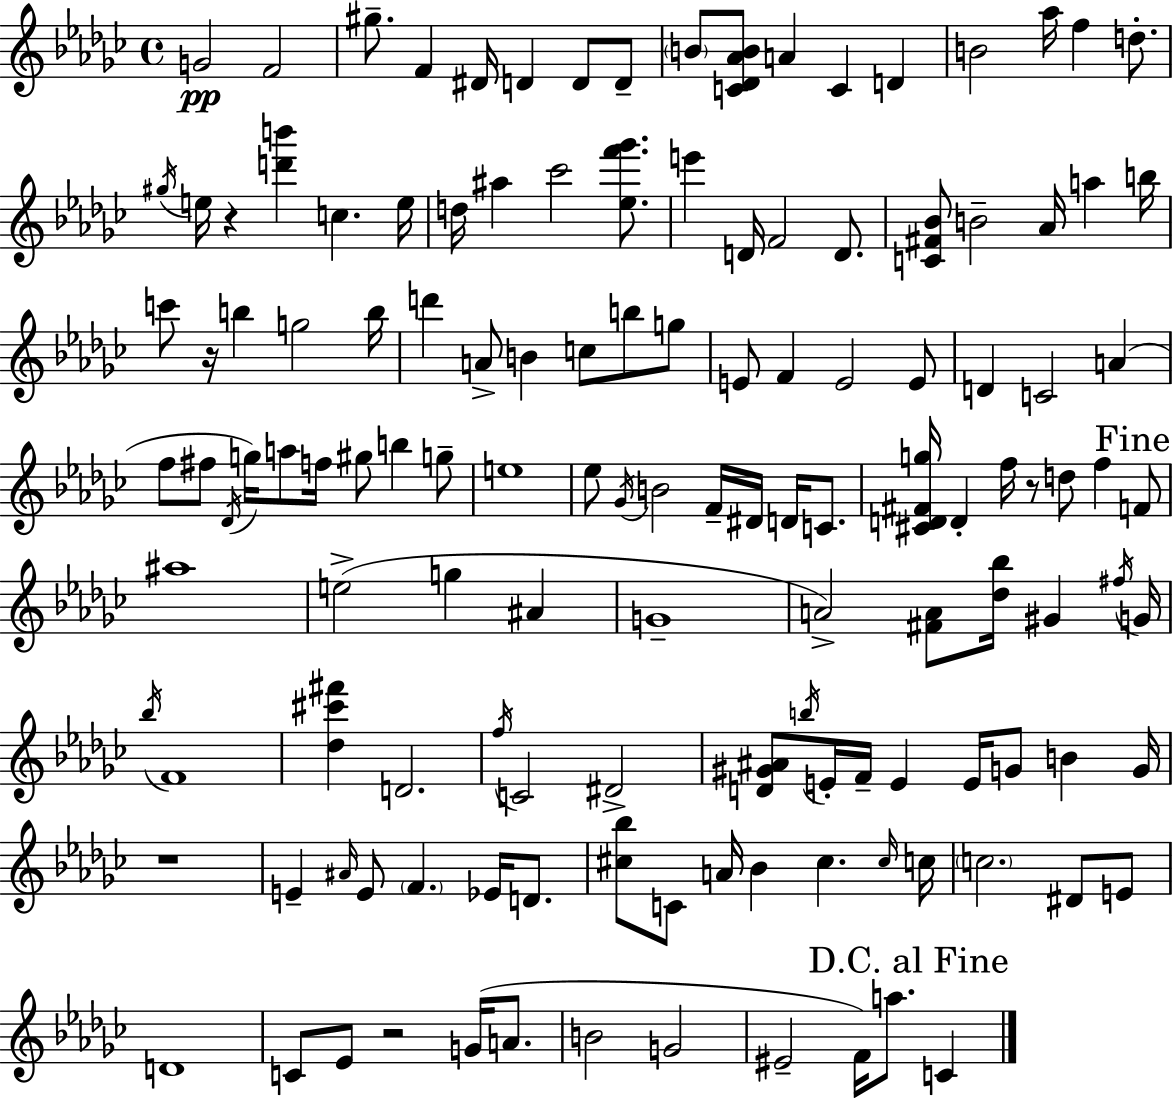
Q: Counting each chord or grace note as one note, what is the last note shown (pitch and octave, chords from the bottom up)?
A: C4